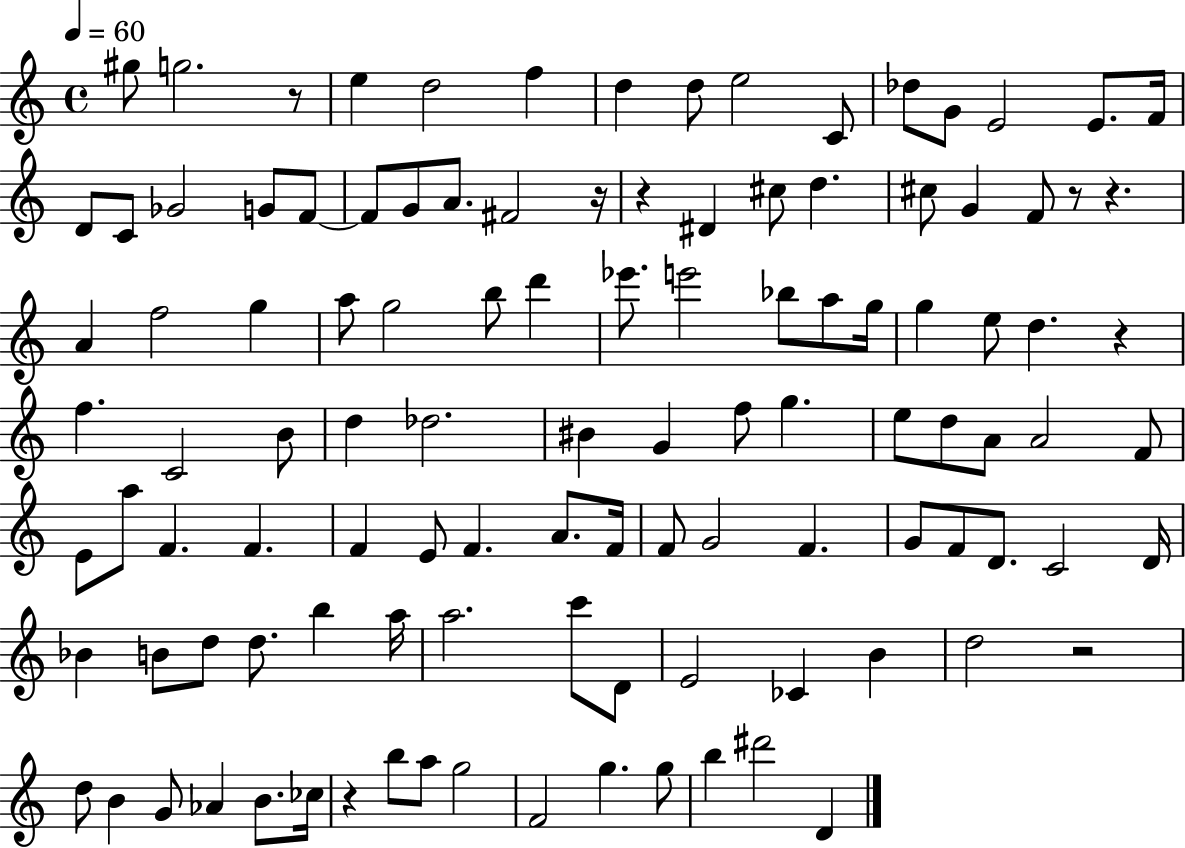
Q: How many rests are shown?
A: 8